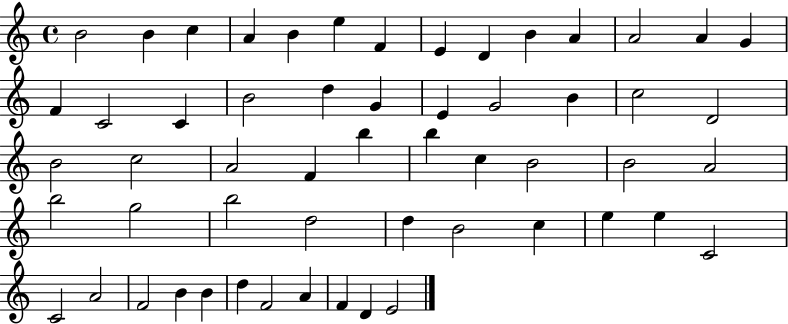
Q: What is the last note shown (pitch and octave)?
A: E4